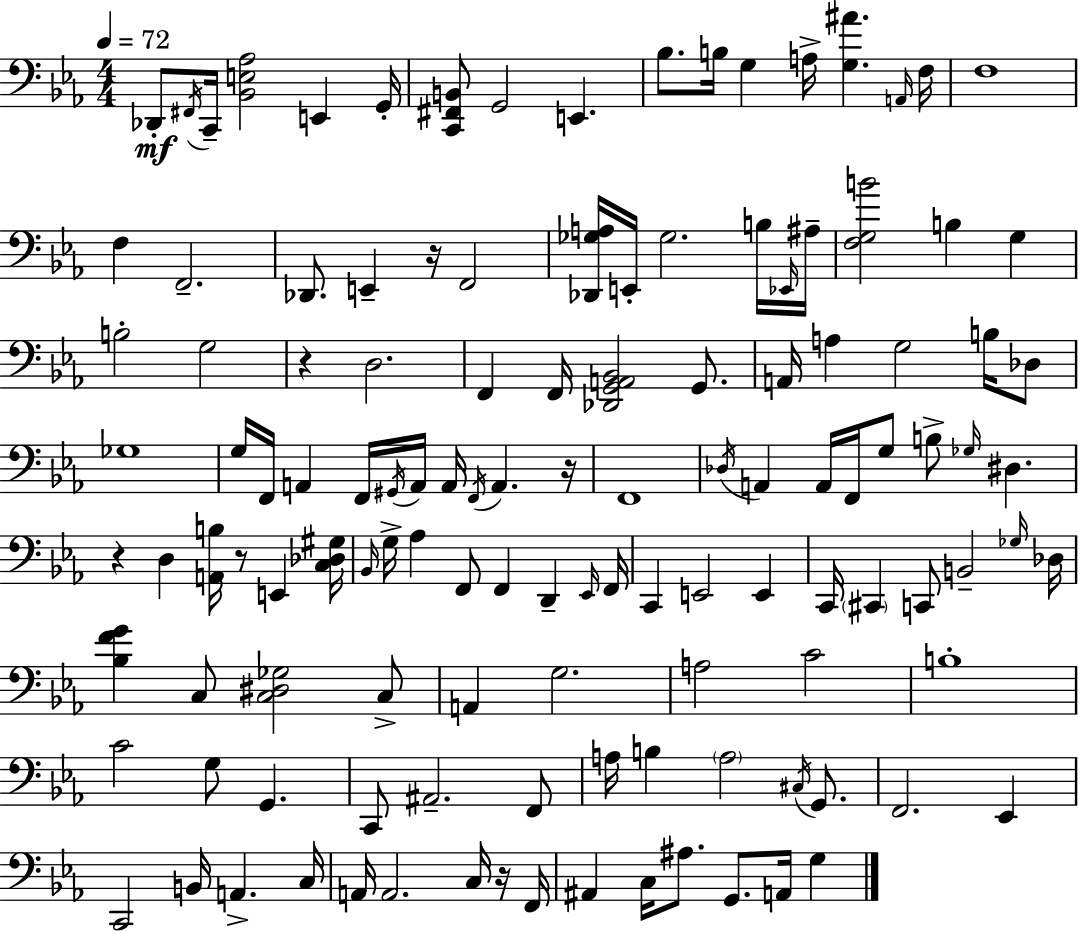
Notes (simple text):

Db2/e {F#2/s} C2/s [Bb2,E3,Ab3]/h E2/q G2/s [C2,F#2,B2]/e G2/h E2/q. Bb3/e. B3/s G3/q A3/s [G3,A#4]/q. {A2/s} F3/s F3/w F3/q F2/h. Db2/e. E2/q R/s F2/h [Db2,Gb3,A3]/s E2/s Gb3/h. B3/s {Eb2/s} A#3/s [F3,G3,B4]/h B3/q G3/q B3/h G3/h R/q D3/h. F2/q F2/s [Db2,G2,A2,Bb2]/h G2/e. A2/s A3/q G3/h B3/s Db3/e Gb3/w G3/s F2/s A2/q F2/s {G#2/s} A2/s A2/s {F2/s} A2/q. R/s F2/w {Db3/s} A2/q A2/s F2/s G3/e B3/e {Gb3/s} D#3/q. R/q D3/q [A2,B3]/s R/e E2/q [C3,Db3,G#3]/s {Bb2/s} G3/s Ab3/q F2/e F2/q D2/q {Eb2/s} F2/s C2/q E2/h E2/q C2/s C#2/q C2/e B2/h {Gb3/s} Db3/s [Bb3,F4,G4]/q C3/e [C3,D#3,Gb3]/h C3/e A2/q G3/h. A3/h C4/h B3/w C4/h G3/e G2/q. C2/e A#2/h. F2/e A3/s B3/q A3/h {C#3/s} G2/e. F2/h. Eb2/q C2/h B2/s A2/q. C3/s A2/s A2/h. C3/s R/s F2/s A#2/q C3/s A#3/e. G2/e. A2/s G3/q